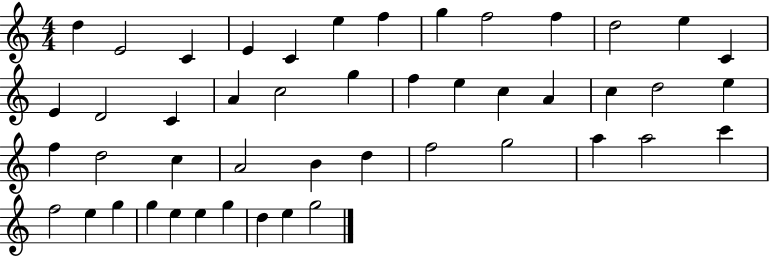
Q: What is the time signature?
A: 4/4